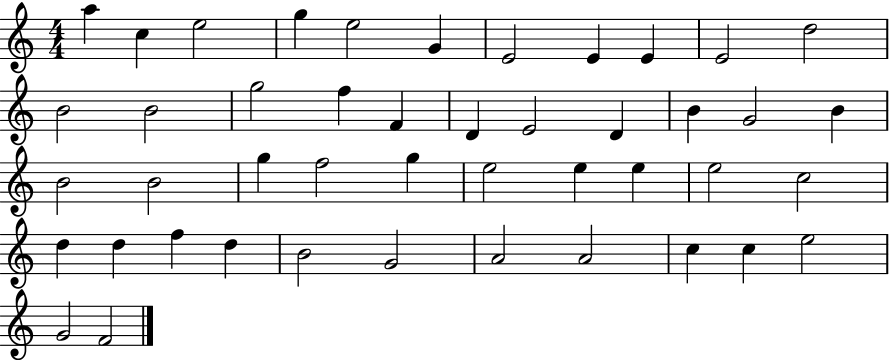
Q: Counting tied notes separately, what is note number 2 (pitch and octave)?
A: C5